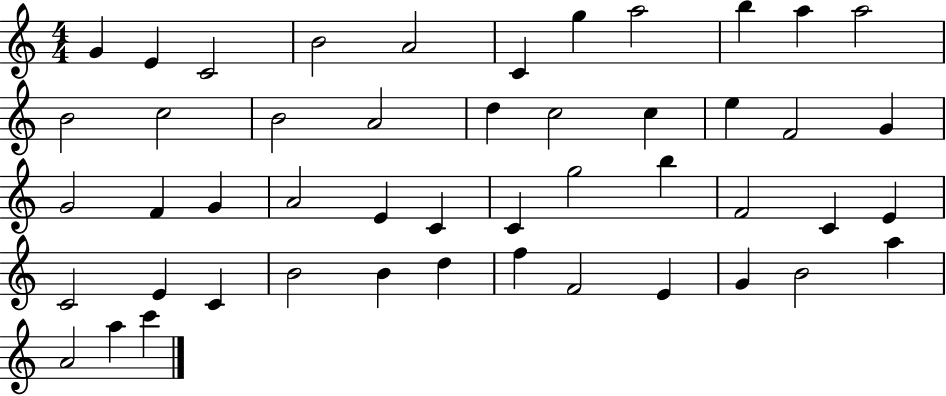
X:1
T:
M:4/4
L:1/8
K:C
G2 E2 C4 | B4 A4 | C2 g2 a4 | b2 a2 a4 |
B4 c4 | B4 A4 | d2 c4 c2 | e2 F4 G2 |
G4 F2 G2 | A4 E2 C2 | C2 g4 b2 | F4 C2 E2 |
C4 E2 C2 | B4 B2 d2 | f2 F4 E2 | G2 B4 a2 |
A4 a2 c'2 |]